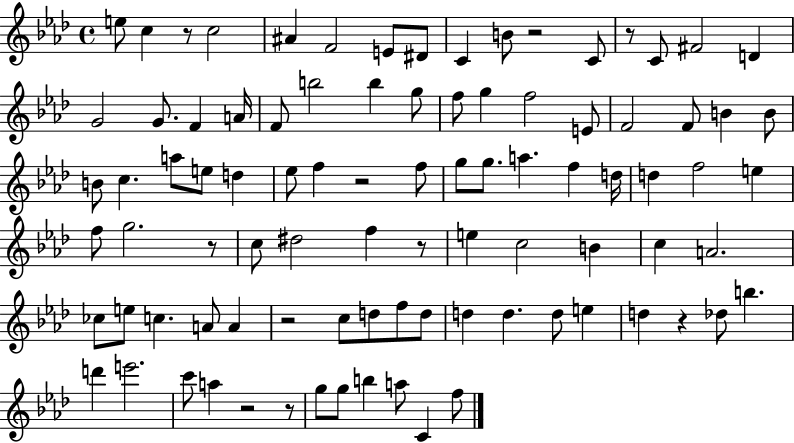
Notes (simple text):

E5/e C5/q R/e C5/h A#4/q F4/h E4/e D#4/e C4/q B4/e R/h C4/e R/e C4/e F#4/h D4/q G4/h G4/e. F4/q A4/s F4/e B5/h B5/q G5/e F5/e G5/q F5/h E4/e F4/h F4/e B4/q B4/e B4/e C5/q. A5/e E5/e D5/q Eb5/e F5/q R/h F5/e G5/e G5/e. A5/q. F5/q D5/s D5/q F5/h E5/q F5/e G5/h. R/e C5/e D#5/h F5/q R/e E5/q C5/h B4/q C5/q A4/h. Cb5/e E5/e C5/q. A4/e A4/q R/h C5/e D5/e F5/e D5/e D5/q D5/q. D5/e E5/q D5/q R/q Db5/e B5/q. D6/q E6/h. C6/e A5/q R/h R/e G5/e G5/e B5/q A5/e C4/q F5/e